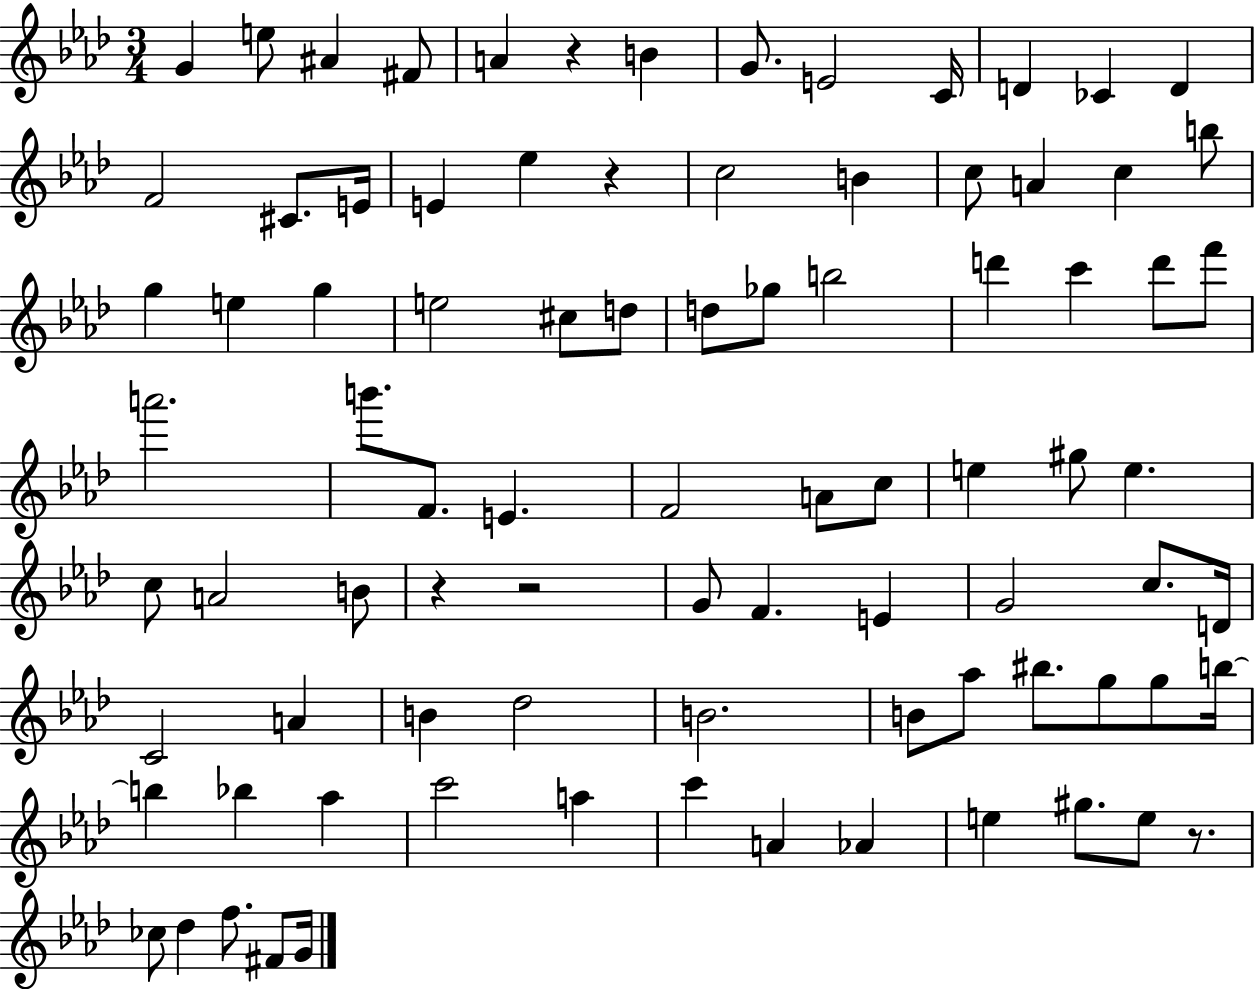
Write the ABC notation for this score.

X:1
T:
M:3/4
L:1/8
K:Ab
G2 =e ^A2 ^F | =A2 z2 =B2 | G3/2 =E4 C/2 | =D2 _C2 =D2 |
F4 ^C3/2 =E/2 | =E2 _e2 z2 | c4 =B2 | c =A2 c2 =b |
g2 =e2 g2 | =e4 ^c =d | =d _g =b4 | =d'2 c'2 =d' f' |
=a'6 | =b'3/2 F3/2 =E3 | F4 =A c | =e2 ^g =e3 |
c =A4 =B | z2 z4 | G F3 =E2 | G4 c3/2 =D/2 |
C4 =A2 | =B2 d4 | =B6 | =B a ^b3/2 g g =b/2- |
=b2 _b2 a2 | c'4 =a2 | c'2 =A2 _A2 | =e2 ^g3/2 =e z3/2 |
_c d2 f3/2 ^F G/2 |]